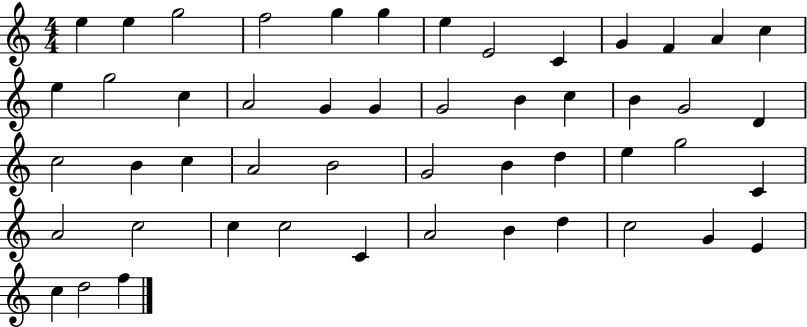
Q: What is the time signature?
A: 4/4